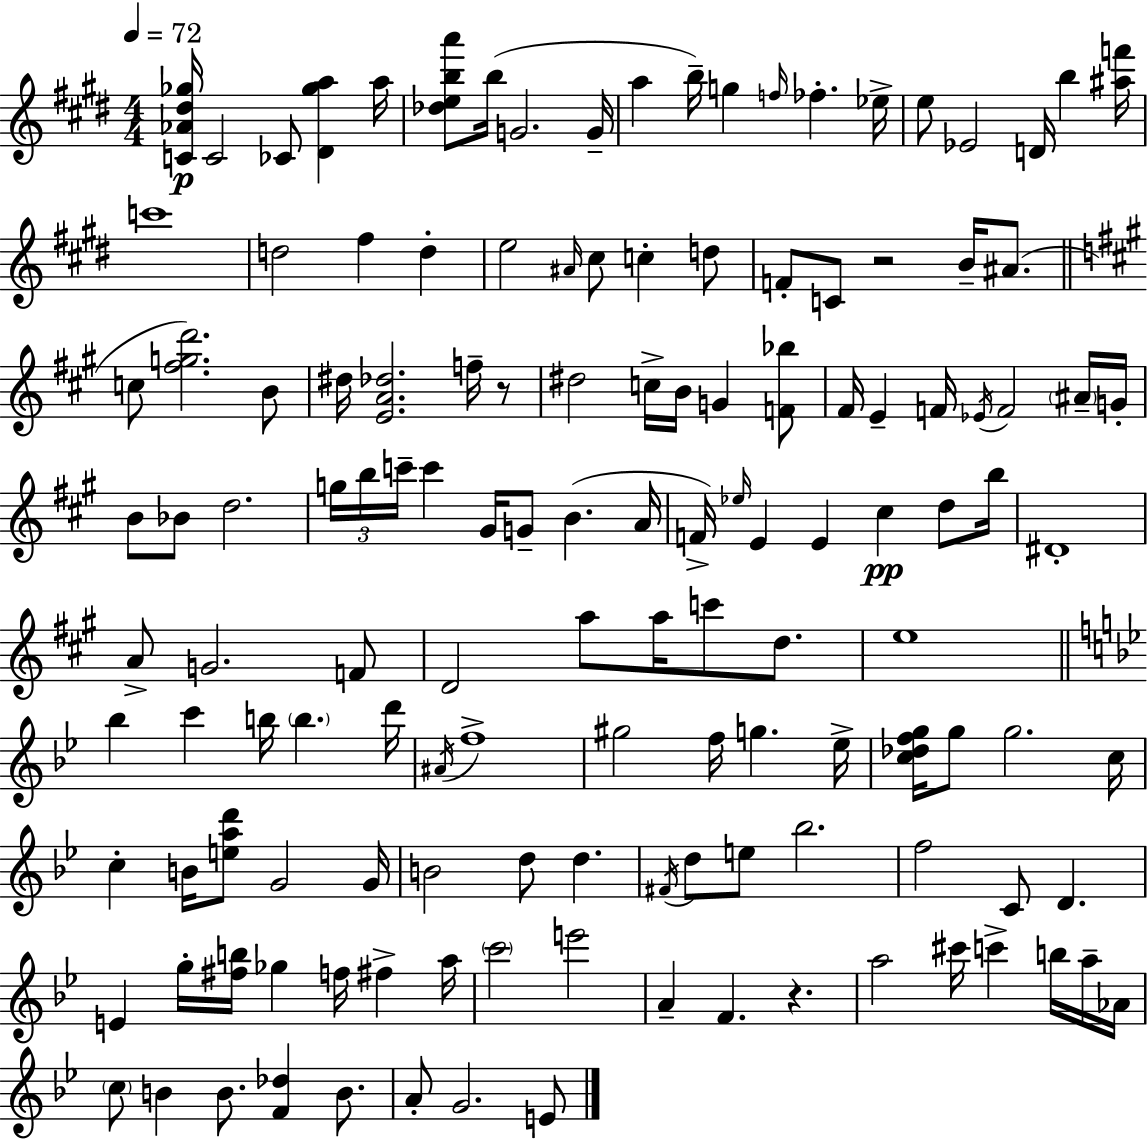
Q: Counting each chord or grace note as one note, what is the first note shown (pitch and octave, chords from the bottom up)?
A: [C4,Ab4,D#5,Gb5]